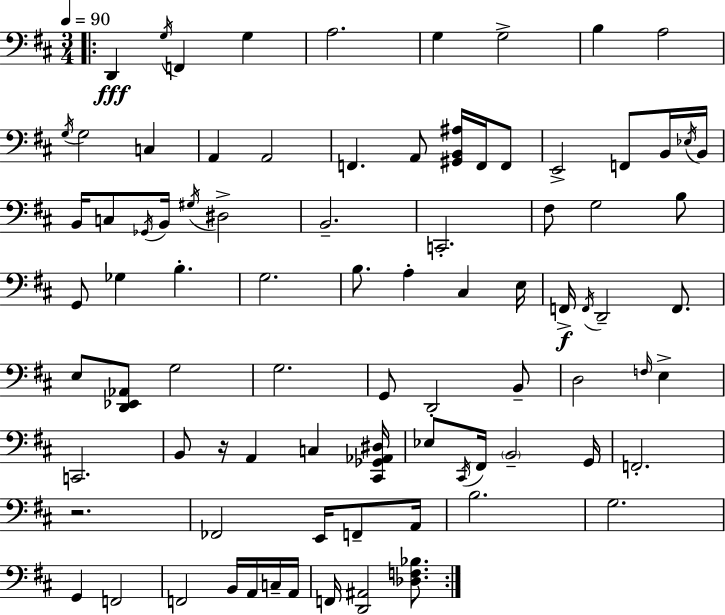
D2/q {G3/s} F2/q G3/q A3/h. G3/q G3/h B3/q A3/h {G3/s} G3/h C3/q A2/q A2/h F2/q. A2/e [G#2,B2,A#3]/s F2/s F2/e E2/h F2/e B2/s {Eb3/s} B2/s B2/s C3/e {Gb2/s} B2/s {G#3/s} D#3/h B2/h. C2/h. F#3/e G3/h B3/e G2/e Gb3/q B3/q. G3/h. B3/e. A3/q C#3/q E3/s F2/s {F2/s} D2/h F2/e. E3/e [D2,Eb2,Ab2]/e G3/h G3/h. G2/e D2/h B2/e D3/h {F3/s} E3/q C2/h. B2/e R/s A2/q C3/q [C#2,Gb2,Ab2,D#3]/s Eb3/e {C#2/s} F#2/s B2/h G2/s F2/h. R/h. Fb2/h E2/s F2/e A2/s B3/h. G3/h. G2/q F2/h F2/h B2/s A2/s C3/s A2/s F2/s [D2,A#2]/h [Db3,F3,Bb3]/e.